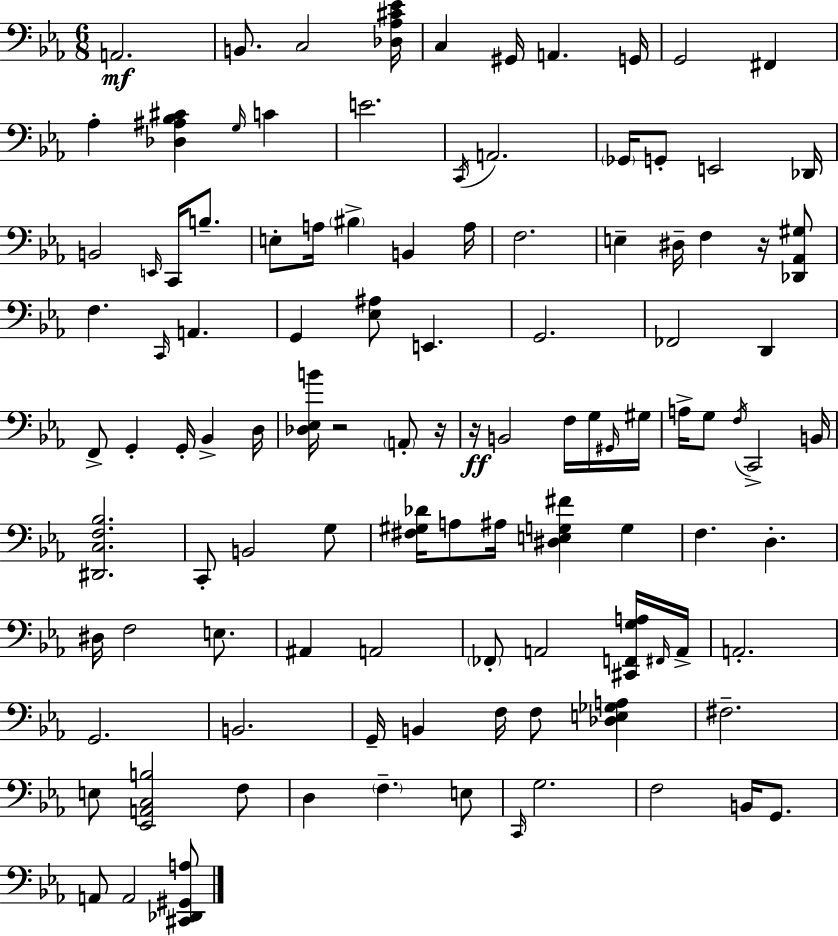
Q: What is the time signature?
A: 6/8